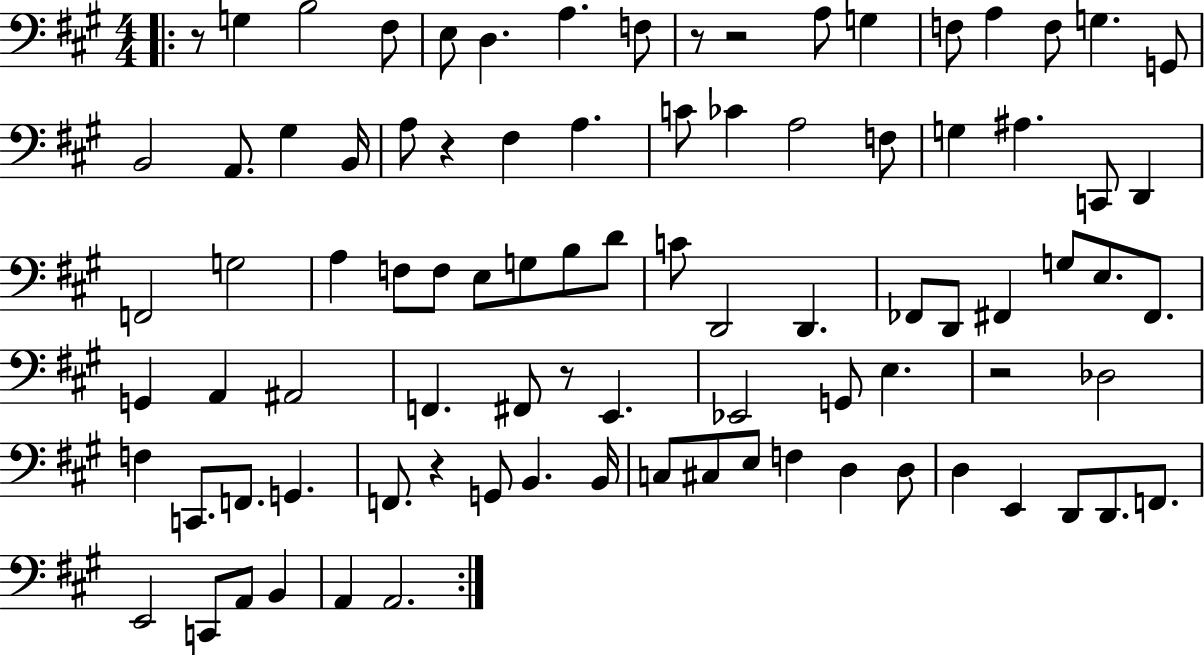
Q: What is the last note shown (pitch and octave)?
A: A2